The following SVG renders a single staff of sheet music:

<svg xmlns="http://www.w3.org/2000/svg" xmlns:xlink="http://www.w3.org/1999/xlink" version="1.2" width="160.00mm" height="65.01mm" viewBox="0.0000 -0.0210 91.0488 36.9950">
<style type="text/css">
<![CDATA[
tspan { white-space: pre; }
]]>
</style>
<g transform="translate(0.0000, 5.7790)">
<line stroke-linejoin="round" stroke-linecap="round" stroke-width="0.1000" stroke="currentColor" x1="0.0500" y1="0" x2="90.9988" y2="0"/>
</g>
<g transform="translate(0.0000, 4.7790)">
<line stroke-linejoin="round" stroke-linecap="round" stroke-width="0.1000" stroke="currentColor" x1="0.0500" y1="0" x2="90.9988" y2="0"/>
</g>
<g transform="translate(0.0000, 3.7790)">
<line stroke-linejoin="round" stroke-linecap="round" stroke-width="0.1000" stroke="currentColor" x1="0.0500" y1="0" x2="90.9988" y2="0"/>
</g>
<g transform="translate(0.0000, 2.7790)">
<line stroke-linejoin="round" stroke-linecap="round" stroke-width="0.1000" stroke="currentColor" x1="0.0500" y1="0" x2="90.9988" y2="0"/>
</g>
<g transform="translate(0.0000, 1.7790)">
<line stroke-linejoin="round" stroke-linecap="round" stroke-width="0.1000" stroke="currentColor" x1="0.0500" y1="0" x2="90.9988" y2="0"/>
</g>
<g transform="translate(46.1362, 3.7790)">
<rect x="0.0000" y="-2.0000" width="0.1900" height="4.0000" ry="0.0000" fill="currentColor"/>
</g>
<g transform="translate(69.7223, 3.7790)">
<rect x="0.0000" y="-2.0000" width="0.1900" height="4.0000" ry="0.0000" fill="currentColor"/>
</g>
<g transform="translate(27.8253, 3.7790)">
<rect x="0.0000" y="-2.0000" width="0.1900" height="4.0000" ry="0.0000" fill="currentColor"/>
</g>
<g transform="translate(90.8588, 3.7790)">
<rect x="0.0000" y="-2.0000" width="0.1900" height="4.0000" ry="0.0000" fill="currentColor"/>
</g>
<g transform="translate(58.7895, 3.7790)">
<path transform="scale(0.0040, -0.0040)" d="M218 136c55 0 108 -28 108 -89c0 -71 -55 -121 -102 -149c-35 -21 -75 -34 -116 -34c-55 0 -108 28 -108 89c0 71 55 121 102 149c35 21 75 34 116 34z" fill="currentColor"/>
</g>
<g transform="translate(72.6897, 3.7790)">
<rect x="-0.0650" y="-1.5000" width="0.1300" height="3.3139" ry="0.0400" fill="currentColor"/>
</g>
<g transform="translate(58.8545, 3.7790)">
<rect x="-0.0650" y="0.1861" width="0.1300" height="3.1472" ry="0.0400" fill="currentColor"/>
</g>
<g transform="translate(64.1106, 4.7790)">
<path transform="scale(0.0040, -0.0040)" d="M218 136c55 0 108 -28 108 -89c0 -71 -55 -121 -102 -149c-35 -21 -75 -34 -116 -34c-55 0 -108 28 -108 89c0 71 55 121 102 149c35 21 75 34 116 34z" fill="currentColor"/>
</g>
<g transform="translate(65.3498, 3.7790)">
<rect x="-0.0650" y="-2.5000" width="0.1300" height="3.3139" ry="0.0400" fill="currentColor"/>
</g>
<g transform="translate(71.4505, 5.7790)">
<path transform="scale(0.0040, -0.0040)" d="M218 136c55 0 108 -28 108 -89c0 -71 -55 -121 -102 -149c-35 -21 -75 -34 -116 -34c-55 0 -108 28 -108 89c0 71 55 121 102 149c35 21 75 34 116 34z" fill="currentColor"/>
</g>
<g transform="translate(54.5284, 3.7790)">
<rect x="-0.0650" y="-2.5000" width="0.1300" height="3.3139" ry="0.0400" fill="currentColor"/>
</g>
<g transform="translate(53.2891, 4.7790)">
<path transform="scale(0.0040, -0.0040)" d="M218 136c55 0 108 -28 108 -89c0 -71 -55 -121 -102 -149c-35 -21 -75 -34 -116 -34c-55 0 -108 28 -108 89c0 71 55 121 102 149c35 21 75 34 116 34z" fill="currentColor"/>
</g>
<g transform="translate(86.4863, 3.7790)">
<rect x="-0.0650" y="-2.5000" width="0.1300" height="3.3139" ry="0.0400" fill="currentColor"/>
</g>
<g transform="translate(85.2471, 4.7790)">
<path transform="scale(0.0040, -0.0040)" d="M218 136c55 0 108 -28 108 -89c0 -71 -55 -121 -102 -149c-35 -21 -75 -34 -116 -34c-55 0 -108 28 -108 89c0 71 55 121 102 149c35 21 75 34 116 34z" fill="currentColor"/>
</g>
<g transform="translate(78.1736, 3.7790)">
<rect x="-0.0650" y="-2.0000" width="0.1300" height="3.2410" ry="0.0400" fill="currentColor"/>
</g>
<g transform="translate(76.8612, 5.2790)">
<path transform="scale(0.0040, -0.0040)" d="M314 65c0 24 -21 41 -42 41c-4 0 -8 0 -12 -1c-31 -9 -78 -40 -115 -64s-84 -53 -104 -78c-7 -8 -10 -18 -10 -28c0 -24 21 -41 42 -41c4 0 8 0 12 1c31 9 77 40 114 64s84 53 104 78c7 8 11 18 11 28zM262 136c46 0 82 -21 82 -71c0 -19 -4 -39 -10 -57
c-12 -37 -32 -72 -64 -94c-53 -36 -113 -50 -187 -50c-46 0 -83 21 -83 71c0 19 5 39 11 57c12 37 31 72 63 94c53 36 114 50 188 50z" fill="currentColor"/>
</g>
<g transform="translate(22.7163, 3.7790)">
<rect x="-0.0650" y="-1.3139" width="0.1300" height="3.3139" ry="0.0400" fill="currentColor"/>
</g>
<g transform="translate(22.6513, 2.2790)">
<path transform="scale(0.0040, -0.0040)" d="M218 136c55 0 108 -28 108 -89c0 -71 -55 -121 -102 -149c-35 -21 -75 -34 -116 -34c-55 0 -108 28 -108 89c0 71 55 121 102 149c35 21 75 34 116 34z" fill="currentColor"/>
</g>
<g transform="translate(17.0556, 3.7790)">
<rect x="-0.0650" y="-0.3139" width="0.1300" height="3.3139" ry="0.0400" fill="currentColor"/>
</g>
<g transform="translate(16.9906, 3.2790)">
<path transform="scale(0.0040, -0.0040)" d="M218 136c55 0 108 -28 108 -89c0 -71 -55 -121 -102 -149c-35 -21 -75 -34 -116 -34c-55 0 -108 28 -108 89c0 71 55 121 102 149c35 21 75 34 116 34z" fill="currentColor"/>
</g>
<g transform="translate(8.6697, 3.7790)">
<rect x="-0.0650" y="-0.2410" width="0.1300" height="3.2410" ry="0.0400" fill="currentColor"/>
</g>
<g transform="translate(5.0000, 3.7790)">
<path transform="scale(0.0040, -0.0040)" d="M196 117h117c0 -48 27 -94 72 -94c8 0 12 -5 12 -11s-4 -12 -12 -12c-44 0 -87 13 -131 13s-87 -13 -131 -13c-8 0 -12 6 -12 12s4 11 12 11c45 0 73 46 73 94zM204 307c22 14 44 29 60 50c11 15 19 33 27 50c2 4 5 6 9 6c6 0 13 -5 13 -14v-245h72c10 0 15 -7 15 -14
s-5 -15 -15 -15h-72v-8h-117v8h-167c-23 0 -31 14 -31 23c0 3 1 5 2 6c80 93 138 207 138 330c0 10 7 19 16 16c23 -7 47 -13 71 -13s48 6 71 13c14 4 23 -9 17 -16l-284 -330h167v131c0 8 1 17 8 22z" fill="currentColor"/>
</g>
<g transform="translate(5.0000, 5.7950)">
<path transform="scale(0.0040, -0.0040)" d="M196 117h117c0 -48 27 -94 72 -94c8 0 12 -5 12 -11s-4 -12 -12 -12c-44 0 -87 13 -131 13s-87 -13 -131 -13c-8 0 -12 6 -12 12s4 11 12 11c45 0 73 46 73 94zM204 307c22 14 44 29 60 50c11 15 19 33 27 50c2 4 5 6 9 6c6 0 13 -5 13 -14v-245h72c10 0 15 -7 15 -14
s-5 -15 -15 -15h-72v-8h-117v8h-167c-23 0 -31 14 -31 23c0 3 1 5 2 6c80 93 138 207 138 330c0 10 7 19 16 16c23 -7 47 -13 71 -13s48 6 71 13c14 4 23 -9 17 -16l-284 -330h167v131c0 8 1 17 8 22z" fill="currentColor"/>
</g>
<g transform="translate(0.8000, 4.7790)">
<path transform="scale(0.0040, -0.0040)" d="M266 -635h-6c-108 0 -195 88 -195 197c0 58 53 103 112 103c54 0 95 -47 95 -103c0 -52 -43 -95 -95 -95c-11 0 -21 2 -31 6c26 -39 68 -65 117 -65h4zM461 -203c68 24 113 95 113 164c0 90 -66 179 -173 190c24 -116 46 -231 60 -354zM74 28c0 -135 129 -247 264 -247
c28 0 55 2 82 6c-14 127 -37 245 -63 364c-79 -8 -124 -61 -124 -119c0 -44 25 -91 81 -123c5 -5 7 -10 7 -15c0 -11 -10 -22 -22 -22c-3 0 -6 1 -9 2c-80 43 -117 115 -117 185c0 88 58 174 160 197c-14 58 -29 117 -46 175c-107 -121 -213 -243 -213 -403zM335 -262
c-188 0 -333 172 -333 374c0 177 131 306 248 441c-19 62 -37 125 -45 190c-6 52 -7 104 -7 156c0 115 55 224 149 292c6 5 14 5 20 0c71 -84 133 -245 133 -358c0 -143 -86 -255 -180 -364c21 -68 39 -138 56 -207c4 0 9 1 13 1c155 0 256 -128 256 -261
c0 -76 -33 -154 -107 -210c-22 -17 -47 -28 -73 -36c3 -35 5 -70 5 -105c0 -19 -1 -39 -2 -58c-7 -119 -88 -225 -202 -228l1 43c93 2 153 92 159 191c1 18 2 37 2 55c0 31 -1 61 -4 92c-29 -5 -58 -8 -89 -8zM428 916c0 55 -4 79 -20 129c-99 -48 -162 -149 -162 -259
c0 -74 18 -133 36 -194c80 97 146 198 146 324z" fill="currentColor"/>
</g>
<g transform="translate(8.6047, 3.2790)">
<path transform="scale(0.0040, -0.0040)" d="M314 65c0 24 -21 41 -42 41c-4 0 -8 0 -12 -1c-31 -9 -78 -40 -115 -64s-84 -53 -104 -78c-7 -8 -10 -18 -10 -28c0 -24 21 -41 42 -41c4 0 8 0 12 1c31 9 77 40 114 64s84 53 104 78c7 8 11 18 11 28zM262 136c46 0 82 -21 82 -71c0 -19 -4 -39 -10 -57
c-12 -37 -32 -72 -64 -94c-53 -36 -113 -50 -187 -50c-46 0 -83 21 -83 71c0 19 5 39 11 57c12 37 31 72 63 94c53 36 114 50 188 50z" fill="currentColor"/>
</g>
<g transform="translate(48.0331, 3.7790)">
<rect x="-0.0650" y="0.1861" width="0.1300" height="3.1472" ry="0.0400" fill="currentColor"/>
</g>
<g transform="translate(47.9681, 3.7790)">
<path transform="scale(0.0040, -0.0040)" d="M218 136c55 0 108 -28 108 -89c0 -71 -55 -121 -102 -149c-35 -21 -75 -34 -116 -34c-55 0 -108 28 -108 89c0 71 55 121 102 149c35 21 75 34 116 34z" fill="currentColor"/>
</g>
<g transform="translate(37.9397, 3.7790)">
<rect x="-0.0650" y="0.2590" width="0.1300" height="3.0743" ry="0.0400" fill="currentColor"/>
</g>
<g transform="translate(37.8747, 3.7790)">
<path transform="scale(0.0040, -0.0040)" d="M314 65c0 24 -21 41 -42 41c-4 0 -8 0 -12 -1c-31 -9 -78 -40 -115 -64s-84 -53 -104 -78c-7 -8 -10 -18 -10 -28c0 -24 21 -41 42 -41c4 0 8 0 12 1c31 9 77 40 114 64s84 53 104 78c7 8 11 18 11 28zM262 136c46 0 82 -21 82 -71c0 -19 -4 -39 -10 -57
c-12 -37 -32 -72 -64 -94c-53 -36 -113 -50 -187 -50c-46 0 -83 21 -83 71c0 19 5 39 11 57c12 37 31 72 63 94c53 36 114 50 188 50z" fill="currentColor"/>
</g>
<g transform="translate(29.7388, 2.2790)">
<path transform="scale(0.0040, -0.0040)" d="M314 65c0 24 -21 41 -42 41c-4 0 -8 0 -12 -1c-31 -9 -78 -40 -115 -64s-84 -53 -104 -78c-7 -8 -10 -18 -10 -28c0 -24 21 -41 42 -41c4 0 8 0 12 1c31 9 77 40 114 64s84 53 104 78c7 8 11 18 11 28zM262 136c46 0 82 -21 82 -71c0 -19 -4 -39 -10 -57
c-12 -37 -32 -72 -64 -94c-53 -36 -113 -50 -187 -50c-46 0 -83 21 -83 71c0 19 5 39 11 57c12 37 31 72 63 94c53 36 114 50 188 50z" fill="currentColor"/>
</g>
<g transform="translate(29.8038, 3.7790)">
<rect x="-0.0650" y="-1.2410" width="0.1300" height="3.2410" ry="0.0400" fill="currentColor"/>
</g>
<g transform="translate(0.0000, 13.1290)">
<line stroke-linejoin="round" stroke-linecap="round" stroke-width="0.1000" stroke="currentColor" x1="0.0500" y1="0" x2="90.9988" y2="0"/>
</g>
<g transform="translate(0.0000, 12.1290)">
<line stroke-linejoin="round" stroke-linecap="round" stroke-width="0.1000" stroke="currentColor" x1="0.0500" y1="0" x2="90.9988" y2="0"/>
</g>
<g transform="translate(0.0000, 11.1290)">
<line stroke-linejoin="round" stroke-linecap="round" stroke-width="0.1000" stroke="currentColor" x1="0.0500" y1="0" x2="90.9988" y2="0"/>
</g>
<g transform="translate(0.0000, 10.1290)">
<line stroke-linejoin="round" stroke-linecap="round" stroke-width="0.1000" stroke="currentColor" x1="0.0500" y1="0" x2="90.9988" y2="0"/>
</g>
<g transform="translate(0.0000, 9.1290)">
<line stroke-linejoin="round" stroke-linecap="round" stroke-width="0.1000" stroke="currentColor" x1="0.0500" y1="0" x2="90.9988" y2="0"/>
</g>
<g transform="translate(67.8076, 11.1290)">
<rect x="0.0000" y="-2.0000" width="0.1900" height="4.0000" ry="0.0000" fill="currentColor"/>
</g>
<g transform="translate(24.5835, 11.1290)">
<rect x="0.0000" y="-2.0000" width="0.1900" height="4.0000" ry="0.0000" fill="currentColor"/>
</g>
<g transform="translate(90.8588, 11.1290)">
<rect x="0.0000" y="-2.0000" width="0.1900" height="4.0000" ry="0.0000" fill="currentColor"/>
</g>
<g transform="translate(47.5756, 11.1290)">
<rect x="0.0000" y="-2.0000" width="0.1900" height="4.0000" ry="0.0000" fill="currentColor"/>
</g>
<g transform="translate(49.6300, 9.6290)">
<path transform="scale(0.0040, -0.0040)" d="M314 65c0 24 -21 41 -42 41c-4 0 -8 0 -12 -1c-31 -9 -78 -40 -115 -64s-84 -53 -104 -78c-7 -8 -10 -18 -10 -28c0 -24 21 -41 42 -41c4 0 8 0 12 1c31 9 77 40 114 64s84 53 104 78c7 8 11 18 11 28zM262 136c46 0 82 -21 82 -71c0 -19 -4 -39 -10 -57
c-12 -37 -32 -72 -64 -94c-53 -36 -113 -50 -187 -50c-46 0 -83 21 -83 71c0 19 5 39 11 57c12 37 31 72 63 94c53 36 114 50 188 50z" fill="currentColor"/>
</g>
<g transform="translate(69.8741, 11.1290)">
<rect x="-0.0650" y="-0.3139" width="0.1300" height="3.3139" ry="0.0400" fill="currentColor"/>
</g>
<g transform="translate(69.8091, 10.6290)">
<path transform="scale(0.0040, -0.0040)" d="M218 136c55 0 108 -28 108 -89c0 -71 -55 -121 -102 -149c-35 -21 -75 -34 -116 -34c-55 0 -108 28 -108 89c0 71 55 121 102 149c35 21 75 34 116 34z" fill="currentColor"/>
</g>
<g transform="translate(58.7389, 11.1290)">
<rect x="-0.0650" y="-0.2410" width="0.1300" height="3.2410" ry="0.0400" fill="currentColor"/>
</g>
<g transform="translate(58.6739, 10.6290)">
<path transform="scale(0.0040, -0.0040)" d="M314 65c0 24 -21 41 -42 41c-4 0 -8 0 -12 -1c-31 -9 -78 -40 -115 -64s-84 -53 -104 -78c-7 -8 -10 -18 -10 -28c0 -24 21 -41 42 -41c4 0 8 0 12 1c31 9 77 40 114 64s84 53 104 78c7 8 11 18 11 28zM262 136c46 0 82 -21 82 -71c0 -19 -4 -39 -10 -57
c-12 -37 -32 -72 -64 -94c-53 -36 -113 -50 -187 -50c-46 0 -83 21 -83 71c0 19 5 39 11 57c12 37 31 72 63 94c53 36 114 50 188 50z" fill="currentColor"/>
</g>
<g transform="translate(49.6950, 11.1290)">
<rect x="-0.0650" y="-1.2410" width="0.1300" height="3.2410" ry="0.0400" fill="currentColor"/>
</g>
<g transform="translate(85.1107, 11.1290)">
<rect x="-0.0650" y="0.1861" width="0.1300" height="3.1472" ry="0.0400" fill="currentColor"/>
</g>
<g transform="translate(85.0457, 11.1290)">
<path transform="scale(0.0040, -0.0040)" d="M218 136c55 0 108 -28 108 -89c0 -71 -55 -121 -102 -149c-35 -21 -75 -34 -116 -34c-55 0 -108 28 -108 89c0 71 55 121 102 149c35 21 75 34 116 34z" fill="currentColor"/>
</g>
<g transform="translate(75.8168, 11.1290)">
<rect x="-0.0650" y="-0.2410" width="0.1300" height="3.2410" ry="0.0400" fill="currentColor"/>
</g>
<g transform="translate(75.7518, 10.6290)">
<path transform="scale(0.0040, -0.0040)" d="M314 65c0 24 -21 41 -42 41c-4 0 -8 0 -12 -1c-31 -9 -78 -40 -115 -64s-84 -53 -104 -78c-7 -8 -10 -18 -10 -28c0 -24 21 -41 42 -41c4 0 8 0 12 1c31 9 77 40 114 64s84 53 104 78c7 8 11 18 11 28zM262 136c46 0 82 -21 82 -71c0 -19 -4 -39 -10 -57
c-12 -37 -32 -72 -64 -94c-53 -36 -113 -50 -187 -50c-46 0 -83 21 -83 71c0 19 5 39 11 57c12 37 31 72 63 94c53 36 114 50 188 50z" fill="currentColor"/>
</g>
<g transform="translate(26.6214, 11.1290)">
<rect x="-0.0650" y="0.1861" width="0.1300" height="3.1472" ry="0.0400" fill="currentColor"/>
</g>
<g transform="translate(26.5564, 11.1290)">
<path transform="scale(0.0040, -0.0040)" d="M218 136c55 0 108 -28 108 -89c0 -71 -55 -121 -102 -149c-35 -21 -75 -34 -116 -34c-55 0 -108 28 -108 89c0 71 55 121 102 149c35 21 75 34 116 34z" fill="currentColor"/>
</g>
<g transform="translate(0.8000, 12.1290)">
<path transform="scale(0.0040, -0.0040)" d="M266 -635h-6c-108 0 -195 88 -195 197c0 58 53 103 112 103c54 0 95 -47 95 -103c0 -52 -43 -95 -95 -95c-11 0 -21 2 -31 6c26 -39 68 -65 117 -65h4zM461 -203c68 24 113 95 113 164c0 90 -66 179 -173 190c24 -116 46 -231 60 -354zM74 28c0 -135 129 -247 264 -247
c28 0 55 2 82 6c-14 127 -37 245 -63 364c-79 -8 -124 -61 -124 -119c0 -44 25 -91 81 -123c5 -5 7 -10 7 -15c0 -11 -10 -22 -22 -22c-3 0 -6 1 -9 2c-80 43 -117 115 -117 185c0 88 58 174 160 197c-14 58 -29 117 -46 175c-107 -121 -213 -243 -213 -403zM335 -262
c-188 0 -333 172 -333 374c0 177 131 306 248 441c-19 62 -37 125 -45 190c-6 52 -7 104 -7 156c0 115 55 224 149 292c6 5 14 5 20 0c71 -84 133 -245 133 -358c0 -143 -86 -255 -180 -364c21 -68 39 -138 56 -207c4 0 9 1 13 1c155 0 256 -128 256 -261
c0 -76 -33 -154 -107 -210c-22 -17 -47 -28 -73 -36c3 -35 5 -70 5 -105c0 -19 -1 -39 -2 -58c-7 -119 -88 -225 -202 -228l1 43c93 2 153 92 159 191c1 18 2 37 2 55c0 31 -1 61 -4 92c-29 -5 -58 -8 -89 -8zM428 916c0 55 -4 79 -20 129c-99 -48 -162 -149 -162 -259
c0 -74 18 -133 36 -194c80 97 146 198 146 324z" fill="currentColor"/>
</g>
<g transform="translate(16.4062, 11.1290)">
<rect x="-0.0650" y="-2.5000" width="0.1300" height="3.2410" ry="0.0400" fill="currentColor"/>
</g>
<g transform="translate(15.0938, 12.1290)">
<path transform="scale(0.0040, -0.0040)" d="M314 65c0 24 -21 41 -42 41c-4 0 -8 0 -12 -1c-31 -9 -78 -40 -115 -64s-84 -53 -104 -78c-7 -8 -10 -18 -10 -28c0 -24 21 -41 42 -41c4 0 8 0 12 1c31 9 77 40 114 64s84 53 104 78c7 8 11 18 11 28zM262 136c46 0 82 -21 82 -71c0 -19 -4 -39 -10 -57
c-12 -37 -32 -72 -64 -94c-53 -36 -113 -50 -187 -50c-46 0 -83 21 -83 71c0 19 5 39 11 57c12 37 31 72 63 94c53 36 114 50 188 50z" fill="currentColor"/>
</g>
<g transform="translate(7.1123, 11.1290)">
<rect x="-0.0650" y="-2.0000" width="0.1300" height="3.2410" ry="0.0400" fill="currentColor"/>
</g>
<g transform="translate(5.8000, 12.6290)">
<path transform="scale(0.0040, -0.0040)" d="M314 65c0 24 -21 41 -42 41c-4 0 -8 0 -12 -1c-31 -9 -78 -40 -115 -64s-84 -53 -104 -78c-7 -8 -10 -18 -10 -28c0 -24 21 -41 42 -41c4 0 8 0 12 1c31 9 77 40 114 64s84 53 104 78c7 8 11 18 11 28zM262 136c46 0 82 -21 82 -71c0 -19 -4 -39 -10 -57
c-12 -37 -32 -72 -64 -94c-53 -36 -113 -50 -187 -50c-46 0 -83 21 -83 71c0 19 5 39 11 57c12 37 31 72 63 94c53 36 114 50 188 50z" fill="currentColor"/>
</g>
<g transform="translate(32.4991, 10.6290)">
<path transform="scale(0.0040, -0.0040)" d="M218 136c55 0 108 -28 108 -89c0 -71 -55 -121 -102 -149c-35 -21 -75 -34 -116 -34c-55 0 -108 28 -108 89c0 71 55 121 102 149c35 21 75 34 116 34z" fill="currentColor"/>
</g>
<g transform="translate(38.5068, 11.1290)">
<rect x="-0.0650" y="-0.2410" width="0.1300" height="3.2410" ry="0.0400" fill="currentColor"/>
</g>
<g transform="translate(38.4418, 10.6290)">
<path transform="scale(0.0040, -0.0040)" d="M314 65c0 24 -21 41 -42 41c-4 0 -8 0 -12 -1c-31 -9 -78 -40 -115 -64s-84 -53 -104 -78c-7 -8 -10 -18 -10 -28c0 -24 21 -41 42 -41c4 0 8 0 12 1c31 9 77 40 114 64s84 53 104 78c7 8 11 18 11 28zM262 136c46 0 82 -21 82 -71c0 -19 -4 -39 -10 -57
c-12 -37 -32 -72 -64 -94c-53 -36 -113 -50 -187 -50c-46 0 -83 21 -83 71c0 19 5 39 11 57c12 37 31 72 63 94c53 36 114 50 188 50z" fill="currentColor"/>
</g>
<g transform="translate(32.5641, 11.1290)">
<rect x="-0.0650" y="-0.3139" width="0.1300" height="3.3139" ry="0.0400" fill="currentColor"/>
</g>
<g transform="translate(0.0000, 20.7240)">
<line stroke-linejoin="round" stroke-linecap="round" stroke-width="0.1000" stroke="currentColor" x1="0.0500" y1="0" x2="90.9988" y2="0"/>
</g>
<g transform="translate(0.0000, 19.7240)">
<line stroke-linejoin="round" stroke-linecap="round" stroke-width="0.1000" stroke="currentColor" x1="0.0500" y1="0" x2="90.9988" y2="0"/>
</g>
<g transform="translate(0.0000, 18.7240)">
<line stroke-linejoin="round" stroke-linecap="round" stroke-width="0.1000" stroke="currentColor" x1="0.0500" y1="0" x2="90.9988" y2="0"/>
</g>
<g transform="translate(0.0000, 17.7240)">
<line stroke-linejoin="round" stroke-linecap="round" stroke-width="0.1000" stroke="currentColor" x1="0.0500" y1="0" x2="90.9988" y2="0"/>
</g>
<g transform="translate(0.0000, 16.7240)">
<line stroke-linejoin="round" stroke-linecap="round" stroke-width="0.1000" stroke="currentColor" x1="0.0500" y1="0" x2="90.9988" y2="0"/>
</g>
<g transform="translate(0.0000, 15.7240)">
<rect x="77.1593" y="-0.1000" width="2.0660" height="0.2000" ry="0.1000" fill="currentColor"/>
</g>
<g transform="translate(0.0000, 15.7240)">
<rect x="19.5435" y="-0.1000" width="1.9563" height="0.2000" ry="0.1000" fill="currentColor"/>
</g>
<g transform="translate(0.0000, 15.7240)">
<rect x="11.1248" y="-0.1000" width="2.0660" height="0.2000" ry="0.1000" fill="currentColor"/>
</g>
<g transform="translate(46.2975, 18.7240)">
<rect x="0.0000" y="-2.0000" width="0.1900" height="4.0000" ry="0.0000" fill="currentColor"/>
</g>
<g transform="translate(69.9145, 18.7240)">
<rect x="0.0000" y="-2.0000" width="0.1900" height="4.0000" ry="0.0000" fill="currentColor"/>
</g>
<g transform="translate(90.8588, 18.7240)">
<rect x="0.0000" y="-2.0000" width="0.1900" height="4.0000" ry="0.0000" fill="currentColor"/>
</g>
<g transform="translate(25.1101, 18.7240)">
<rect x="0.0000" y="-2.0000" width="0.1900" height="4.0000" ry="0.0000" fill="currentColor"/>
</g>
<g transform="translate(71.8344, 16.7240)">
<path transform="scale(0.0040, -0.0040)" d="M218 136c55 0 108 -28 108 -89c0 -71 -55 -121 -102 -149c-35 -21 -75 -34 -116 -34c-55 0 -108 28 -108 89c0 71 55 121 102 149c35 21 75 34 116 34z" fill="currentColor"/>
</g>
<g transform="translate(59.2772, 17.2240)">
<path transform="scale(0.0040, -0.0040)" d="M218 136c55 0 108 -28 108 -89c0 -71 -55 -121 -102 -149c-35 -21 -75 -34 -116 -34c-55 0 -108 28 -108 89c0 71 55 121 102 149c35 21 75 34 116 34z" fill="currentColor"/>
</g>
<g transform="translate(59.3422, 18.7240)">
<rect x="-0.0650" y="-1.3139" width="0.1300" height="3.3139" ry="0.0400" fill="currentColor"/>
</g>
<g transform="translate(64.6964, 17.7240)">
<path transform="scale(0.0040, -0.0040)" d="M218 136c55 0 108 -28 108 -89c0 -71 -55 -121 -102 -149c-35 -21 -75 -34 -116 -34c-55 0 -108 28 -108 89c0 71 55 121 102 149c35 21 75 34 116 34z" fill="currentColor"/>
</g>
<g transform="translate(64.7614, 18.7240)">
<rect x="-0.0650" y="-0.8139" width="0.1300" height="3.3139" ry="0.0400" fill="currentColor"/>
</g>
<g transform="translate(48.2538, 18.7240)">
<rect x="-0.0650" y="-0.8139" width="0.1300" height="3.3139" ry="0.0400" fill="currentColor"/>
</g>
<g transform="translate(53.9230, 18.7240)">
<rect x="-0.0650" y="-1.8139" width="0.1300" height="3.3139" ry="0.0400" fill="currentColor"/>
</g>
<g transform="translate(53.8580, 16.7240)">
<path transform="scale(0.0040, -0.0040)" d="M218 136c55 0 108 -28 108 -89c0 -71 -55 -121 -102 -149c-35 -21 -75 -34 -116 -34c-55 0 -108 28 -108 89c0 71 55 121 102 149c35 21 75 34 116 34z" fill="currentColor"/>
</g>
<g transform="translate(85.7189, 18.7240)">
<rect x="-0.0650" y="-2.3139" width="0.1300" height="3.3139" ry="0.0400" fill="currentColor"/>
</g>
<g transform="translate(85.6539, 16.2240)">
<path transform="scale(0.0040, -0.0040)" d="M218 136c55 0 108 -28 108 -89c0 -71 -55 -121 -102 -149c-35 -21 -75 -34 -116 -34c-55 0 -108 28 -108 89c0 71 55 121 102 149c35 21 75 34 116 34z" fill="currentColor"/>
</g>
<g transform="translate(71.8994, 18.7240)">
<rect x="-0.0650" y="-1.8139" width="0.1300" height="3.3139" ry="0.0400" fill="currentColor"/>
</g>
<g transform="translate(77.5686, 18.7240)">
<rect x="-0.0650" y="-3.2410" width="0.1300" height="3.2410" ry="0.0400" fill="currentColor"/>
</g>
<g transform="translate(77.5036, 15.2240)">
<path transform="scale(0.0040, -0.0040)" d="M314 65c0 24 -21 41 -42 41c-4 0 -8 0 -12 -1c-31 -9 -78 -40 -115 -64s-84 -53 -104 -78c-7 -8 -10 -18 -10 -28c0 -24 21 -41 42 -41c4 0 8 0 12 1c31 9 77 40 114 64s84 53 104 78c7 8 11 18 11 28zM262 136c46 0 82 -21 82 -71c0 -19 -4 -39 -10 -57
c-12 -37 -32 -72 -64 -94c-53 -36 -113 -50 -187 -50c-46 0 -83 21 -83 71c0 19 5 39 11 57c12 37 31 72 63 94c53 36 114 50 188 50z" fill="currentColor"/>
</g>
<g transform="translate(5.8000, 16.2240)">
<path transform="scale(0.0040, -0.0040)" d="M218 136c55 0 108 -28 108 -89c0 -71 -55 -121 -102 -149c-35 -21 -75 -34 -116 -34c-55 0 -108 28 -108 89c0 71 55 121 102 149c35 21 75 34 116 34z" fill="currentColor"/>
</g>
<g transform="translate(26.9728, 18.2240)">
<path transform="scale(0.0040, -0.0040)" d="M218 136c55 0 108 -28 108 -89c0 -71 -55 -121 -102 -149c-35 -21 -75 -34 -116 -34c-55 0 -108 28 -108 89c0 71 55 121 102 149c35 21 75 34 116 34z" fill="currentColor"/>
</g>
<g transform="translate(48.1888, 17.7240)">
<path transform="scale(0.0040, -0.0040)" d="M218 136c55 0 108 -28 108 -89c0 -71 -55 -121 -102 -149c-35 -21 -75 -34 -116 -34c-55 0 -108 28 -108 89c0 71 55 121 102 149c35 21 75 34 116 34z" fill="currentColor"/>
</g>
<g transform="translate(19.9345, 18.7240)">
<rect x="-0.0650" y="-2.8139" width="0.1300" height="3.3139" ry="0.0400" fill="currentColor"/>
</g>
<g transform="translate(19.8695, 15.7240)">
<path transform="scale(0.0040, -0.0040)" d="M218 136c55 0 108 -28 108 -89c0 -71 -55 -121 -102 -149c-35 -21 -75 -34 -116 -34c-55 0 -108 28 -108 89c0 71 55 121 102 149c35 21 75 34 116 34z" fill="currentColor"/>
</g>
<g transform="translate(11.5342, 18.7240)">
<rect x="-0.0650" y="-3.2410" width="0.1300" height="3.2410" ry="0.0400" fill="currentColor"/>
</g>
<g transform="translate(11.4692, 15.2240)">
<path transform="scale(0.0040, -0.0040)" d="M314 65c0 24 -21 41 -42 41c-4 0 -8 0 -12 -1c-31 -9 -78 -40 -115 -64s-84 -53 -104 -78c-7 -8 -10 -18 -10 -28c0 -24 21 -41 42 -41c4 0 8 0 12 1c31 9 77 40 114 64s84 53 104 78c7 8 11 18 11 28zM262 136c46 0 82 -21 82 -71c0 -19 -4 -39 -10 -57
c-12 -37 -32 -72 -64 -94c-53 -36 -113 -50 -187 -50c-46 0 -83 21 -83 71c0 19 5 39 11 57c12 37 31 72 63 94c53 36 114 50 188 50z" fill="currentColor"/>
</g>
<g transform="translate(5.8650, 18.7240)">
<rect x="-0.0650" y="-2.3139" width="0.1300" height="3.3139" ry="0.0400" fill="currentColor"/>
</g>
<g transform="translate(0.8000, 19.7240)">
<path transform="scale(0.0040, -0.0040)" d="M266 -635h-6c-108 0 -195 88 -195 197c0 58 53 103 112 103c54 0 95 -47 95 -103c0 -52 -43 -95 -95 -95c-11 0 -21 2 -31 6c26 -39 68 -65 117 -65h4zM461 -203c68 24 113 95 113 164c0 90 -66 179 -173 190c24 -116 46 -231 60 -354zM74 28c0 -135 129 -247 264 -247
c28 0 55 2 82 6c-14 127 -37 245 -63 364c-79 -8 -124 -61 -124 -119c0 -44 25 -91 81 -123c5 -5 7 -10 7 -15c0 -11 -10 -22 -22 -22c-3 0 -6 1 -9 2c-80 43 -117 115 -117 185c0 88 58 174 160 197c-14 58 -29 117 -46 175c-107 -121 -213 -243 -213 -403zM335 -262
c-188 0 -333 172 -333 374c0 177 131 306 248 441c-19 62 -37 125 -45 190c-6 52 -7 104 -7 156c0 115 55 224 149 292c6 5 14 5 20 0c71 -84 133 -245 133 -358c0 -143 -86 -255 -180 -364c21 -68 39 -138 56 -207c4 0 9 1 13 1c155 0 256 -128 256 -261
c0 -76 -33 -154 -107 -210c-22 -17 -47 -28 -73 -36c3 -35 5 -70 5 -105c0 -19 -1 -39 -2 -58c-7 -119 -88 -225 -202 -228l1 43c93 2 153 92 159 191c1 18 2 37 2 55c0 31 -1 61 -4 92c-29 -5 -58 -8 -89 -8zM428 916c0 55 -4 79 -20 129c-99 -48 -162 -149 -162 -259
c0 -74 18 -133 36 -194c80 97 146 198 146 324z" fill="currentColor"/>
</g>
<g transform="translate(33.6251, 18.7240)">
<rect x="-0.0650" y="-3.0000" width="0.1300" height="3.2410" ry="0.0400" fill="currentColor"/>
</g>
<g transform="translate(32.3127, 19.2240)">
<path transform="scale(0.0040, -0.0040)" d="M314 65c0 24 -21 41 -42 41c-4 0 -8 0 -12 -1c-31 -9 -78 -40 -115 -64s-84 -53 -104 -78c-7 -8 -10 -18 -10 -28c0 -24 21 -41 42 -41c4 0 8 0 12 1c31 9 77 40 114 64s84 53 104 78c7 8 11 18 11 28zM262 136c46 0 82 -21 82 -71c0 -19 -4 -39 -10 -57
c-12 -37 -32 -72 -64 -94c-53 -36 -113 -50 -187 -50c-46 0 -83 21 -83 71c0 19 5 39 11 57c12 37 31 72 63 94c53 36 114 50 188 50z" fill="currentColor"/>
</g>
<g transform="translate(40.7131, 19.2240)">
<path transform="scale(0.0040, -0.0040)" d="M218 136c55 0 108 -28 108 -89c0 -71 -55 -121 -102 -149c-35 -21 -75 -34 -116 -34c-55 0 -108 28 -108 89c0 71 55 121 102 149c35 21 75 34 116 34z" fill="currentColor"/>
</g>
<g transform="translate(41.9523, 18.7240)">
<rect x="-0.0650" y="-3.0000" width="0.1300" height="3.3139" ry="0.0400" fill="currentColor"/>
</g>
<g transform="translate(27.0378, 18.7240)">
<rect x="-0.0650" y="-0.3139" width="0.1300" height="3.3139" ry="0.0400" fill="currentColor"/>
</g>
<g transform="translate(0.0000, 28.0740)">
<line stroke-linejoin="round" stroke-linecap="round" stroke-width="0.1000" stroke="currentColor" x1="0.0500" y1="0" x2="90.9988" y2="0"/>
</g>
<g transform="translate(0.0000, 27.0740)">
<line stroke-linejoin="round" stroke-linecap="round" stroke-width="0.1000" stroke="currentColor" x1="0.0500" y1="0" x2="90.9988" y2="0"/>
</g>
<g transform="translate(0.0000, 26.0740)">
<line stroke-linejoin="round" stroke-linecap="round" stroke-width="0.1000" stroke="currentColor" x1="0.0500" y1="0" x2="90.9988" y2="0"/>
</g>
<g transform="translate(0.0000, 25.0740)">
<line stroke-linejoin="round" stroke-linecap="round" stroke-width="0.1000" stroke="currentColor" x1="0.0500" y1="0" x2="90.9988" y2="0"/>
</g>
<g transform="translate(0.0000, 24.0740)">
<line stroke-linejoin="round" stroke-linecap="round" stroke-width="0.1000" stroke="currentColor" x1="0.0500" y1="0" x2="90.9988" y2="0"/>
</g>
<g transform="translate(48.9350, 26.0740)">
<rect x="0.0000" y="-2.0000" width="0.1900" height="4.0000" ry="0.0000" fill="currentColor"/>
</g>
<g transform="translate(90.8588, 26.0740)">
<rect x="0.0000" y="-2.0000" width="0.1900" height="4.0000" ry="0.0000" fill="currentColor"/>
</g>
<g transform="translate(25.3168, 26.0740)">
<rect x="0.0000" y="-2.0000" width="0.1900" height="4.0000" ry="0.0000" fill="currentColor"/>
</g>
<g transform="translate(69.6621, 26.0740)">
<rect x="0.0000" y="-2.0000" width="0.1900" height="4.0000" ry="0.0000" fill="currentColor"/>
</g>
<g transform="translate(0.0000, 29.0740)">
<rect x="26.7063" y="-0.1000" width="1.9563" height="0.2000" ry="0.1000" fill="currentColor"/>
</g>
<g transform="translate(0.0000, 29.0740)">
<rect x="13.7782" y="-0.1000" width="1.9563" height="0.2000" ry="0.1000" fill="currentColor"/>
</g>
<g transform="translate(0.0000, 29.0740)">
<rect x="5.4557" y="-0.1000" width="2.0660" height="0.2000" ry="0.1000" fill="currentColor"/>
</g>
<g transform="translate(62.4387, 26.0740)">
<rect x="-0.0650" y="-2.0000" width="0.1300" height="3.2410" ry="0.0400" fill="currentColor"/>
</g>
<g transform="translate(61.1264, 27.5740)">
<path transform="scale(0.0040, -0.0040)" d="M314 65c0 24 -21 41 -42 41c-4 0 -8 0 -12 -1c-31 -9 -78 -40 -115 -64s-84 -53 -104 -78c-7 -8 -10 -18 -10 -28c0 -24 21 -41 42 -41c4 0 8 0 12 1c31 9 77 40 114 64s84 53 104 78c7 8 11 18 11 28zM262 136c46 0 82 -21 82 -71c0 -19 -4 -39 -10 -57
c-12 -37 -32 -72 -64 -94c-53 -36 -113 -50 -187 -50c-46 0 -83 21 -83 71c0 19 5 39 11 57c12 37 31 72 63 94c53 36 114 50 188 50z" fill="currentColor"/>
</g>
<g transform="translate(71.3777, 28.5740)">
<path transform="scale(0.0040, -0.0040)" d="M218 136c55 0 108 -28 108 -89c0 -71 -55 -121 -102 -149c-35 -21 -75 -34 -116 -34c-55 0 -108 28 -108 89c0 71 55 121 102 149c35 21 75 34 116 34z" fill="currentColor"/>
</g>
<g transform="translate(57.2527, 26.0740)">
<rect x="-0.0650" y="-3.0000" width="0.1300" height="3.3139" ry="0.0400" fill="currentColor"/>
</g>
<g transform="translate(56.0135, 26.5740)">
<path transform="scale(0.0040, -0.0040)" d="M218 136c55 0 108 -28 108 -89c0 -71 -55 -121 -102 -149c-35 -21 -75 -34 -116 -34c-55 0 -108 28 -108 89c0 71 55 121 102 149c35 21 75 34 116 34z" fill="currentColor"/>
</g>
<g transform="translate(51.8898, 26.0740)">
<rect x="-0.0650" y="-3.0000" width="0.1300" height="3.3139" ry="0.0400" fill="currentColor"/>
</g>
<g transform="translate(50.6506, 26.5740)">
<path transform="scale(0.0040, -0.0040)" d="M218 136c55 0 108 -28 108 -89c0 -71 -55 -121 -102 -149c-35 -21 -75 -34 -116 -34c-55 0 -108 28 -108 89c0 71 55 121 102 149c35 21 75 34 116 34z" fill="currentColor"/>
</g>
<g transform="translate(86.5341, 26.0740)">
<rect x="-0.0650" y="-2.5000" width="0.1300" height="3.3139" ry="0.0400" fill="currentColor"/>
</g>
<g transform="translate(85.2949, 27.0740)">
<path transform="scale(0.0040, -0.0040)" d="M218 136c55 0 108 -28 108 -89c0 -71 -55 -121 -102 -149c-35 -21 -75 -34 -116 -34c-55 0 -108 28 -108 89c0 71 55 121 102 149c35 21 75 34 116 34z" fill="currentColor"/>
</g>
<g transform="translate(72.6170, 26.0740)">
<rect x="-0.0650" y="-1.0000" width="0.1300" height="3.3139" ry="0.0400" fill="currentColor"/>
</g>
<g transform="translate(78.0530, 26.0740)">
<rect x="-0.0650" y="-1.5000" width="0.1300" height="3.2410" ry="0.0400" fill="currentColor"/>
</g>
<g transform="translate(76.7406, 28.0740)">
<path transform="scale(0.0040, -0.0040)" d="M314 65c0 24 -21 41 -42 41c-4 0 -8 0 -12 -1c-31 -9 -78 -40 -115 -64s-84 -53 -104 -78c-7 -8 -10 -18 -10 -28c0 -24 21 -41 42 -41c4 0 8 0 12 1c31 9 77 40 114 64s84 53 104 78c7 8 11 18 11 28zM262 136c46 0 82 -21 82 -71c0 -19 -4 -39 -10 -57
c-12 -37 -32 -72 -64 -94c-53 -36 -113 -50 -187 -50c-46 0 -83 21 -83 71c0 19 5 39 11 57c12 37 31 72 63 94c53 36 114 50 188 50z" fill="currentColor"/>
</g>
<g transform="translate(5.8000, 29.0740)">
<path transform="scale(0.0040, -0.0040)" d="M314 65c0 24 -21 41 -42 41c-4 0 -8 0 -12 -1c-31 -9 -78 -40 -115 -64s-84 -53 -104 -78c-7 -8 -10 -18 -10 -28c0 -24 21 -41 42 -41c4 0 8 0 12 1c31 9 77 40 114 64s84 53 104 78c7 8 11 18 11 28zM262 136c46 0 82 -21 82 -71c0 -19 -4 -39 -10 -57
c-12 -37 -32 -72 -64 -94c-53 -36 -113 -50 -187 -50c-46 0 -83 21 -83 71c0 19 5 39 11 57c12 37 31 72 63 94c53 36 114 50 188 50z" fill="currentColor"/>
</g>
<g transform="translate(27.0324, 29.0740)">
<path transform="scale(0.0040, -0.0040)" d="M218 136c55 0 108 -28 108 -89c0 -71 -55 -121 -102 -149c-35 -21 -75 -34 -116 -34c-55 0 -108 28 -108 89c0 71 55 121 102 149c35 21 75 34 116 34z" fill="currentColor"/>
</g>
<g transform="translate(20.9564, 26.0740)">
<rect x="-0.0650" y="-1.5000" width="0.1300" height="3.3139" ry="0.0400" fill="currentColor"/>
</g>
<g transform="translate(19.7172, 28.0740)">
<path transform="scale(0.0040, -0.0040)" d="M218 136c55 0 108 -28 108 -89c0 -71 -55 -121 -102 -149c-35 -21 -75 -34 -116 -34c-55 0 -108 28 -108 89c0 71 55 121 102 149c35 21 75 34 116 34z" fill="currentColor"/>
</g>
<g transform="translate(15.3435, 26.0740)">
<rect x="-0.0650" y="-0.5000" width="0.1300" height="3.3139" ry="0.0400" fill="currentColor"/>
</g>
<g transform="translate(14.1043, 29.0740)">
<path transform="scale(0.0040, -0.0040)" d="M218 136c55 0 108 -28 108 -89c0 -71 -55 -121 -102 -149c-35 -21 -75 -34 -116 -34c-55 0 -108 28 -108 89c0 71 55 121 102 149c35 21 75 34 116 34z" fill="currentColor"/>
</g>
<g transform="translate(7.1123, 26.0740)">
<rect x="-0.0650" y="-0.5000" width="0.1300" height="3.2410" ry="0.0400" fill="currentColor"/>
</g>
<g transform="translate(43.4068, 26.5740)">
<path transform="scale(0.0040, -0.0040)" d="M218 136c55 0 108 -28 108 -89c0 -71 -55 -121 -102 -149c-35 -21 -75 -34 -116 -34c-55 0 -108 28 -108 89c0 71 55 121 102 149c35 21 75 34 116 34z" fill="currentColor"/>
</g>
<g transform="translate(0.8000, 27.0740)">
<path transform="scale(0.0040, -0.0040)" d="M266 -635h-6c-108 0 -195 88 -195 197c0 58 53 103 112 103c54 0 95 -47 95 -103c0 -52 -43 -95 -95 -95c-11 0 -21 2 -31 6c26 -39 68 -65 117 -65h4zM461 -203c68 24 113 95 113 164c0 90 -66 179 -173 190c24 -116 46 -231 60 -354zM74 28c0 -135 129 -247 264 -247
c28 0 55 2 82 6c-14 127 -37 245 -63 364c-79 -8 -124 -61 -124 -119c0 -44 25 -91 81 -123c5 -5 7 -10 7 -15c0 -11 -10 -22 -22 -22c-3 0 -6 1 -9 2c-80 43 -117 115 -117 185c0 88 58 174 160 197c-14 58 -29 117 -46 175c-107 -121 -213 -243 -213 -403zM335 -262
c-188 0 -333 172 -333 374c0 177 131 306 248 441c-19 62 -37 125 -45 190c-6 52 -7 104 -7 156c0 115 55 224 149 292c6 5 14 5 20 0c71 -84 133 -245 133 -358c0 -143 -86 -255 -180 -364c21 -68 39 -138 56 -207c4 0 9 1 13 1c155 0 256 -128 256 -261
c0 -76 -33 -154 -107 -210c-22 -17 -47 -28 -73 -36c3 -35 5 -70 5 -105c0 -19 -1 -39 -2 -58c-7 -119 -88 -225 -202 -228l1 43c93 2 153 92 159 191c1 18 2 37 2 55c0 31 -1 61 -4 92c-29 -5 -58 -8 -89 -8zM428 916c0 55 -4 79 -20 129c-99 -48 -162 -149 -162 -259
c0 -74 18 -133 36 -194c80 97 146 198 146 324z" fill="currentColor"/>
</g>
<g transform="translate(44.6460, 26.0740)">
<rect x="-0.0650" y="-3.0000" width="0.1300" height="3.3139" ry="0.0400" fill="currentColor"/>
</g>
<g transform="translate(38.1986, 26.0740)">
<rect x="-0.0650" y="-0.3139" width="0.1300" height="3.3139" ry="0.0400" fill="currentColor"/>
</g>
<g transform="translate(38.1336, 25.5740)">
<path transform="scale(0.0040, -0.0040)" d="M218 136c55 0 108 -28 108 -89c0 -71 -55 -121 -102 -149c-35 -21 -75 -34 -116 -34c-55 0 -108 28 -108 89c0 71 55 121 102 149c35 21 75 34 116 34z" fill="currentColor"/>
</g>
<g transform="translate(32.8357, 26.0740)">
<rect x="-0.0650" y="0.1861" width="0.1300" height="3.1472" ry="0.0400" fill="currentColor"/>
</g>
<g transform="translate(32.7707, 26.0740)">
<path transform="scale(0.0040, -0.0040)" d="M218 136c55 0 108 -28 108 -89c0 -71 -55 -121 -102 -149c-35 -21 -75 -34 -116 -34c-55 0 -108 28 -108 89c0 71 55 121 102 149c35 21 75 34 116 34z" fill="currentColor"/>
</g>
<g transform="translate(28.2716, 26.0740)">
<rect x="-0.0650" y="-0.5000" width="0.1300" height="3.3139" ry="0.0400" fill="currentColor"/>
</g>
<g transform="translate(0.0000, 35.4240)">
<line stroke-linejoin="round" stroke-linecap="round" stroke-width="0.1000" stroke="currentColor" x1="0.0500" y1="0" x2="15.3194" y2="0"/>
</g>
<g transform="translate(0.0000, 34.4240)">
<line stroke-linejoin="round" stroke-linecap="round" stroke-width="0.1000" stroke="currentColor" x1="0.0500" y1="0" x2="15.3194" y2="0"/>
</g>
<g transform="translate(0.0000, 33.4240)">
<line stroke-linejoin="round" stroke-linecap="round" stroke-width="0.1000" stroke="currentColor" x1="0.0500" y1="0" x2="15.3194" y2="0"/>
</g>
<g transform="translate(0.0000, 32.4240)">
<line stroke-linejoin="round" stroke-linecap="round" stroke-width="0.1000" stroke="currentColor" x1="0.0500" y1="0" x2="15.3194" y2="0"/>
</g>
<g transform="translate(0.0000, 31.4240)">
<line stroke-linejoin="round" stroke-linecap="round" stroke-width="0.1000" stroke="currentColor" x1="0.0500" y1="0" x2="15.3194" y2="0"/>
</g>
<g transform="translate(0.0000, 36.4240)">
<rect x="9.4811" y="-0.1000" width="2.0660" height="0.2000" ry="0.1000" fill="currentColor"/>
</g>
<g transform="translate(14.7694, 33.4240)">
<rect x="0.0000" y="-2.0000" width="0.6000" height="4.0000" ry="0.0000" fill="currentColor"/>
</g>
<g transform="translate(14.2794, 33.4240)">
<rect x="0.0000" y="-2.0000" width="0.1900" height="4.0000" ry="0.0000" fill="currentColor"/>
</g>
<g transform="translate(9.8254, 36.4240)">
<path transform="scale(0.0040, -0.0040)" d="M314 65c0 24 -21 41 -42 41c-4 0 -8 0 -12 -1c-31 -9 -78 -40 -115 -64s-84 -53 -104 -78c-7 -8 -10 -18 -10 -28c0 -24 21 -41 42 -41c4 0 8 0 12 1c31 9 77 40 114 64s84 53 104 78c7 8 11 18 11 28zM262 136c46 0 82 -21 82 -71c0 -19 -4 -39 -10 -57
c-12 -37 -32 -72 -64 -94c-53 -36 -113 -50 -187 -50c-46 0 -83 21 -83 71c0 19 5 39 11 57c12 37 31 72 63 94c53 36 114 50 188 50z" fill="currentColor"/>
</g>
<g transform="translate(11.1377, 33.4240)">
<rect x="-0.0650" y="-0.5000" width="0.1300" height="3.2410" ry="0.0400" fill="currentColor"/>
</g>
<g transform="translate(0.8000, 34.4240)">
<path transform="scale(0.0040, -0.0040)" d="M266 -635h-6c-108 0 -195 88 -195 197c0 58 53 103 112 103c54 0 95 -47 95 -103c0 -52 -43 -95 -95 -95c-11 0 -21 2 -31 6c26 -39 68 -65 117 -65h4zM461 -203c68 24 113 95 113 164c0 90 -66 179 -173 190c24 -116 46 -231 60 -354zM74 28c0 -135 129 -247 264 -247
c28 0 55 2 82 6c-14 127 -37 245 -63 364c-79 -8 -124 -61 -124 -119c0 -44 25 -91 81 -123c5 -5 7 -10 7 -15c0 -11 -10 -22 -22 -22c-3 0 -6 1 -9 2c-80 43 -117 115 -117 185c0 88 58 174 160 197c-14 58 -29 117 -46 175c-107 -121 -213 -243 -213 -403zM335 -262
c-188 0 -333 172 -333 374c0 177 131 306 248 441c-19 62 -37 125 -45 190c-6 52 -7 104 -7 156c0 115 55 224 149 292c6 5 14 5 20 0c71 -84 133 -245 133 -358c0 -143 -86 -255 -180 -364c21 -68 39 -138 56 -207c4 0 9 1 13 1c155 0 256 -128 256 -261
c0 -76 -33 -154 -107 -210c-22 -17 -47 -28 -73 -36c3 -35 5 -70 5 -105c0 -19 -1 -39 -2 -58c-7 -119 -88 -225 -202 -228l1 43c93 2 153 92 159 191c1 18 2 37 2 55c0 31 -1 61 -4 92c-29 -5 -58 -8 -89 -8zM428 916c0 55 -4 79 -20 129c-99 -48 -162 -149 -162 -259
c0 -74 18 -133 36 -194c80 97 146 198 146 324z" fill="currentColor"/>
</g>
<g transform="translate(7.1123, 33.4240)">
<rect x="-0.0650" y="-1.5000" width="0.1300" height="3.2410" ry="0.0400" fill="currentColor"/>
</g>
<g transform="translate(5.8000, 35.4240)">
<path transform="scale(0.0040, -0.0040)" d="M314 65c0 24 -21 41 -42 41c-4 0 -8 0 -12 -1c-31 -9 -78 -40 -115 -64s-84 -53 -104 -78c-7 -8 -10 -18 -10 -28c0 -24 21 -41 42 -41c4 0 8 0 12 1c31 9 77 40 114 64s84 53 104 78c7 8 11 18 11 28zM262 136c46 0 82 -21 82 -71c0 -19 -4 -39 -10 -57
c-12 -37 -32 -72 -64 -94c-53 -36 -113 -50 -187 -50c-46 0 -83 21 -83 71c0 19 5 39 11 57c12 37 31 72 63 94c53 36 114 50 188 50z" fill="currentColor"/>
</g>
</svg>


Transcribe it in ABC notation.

X:1
T:
M:4/4
L:1/8
K:C
c4 c2 e2 | e4 B4 | B2 G2 B2 G2 | E2 F4 G2 |
F4 G4 | B2 c2 c4 | e4 c4 | c2 c4 B2 |
g2 b4 a2 | c2 A4 A2 | d2 f2 e2 d2 | f2 b4 g2 |
C4 C2 E2 | C2 B2 c2 A2 | A2 A2 F4 | D2 E4 G2 |
E4 C4 |]